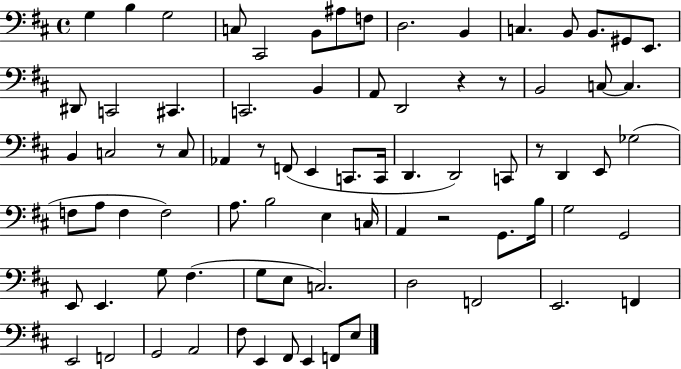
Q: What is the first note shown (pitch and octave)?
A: G3